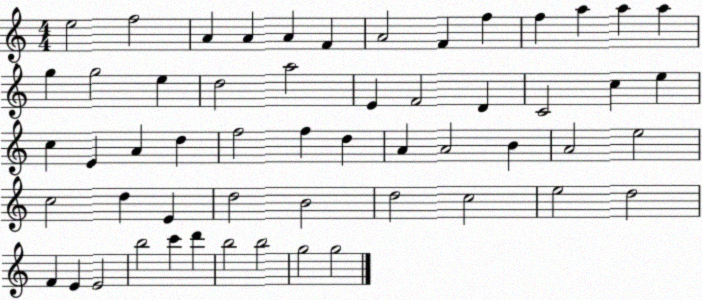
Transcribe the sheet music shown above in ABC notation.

X:1
T:
M:4/4
L:1/8
K:C
e4 f4 | A2 A2 A2 F2 | A4 F2 f2 | f2 a2 a2 a2 |
g2 g4 e2 | d4 a4 | E2 F4 D2 | C4 c2 e2 |
c2 E2 A2 d2 | f4 f2 d2 | A2 A4 B2 | A4 e4 |
c4 d2 E2 | d4 B4 | d4 c4 | e4 d4 |
F2 E2 E4 | b4 c'2 d'2 | b4 b4 | g4 g4 |]